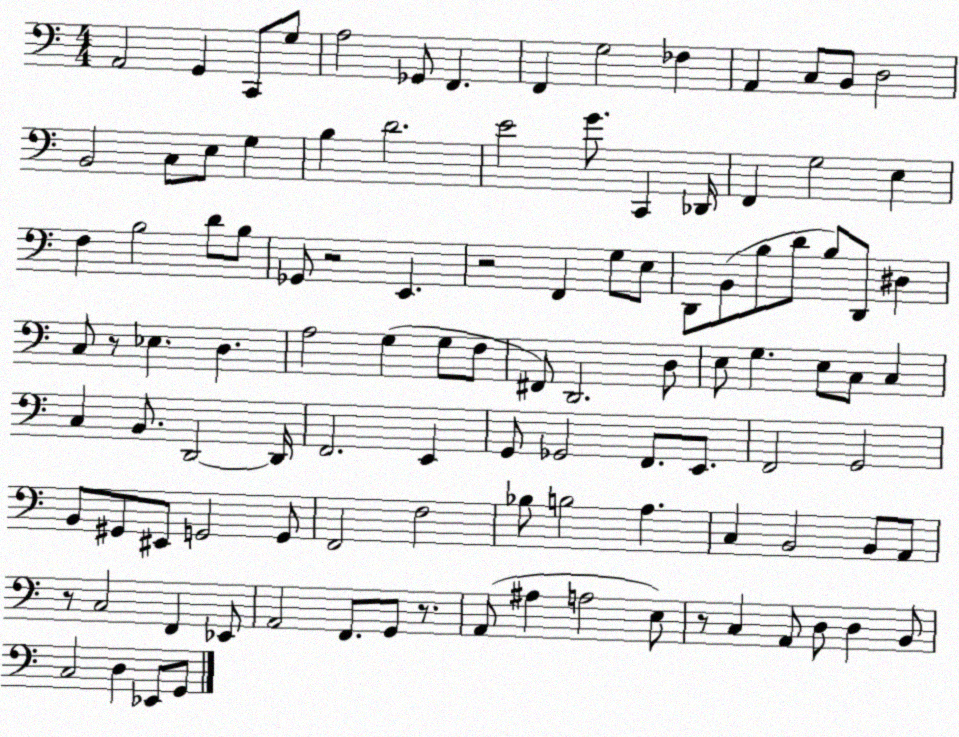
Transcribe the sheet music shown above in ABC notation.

X:1
T:
M:4/4
L:1/8
K:C clef=bass
A,,4 G,,2 C,, G, | A,4 _G,, F,,3 | F,,2 G,4 _F,2 | A,,2 C, B,, D,4 |
B,,4 C, E, G,2 | B,2 D6 | E4 G3/2 C,,2 _D,,/2 | F,,2 G,4 E,2 |
F,2 B,4 D B, | _G,, z4 E,,3 | z4 F,,2 G, E, | D,, (B,, B, D B,) D,, ^D,2 |
C, z _E,3 D,3 | A,4 (G,2 G, F, | ^F,,) D,,6 D, | E, G,3 E, C, C,2 |
C,2 B,,3/2 D,,4- D,,/2 | F,,6 E,,2 | G,, _G,,4 F,,3/2 E,,3/2 | F,,4 G,,4 |
B,, ^G,, ^E,, =G,,4 =G,, | F,,4 F,4 | _B, =B,4 A,3 | C,2 B,,4 B,, A,, |
z C,4 F,,2 _E,, | A,,4 F,,3/2 G,, z3/2 | (A,, ^A,2 =A,4 E,) | z C,2 A,, D, D,2 B,, |
C,4 D,2 _E,, G,, |]